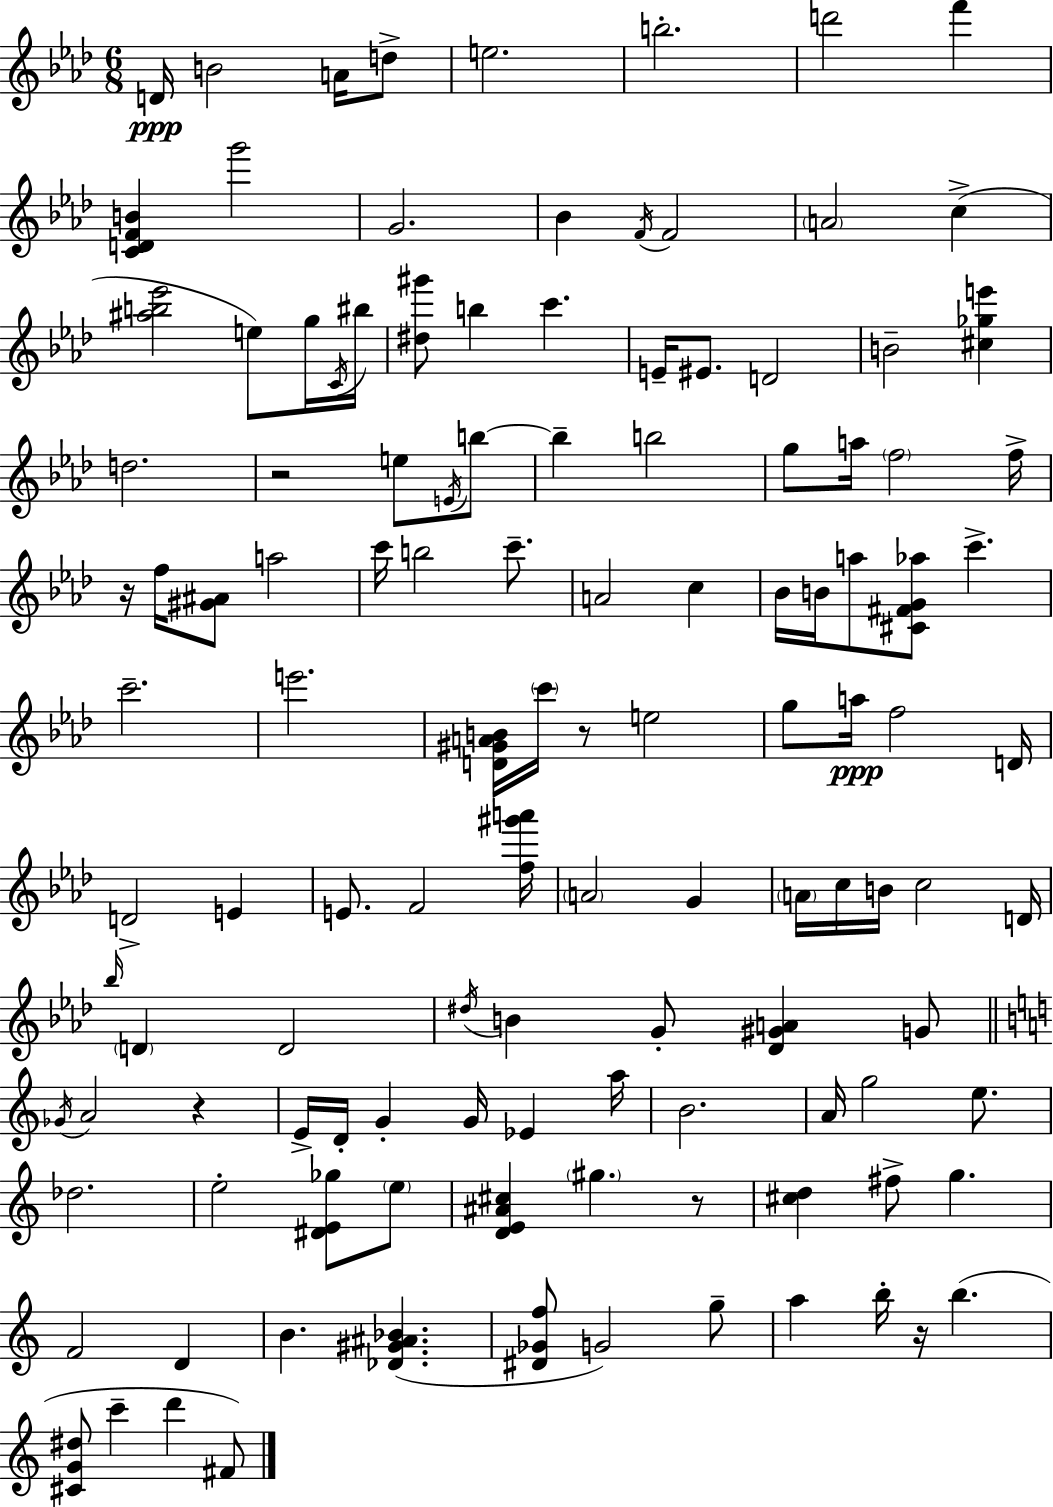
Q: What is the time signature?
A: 6/8